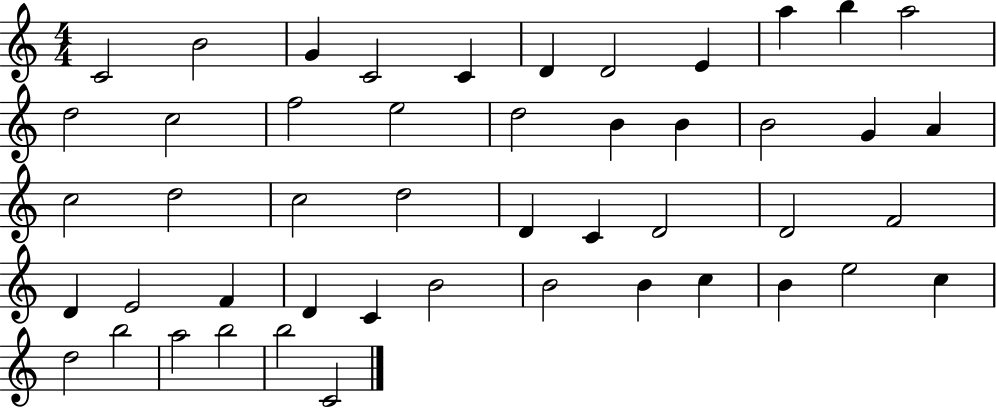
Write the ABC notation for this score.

X:1
T:
M:4/4
L:1/8
K:C
C4 B4 | G2 C4 C2 | D2 D4 E2 | a2 b2 a4 |
d4 c4 | f4 e4 | d4 B2 B2 | B4 G2 A2 |
c4 d4 | c4 d4 | D2 C2 D4 | D4 F4 |
D2 E4 F2 | D2 C2 B4 | B4 B2 c2 | B2 e4 c2 |
d4 b4 | a4 b4 | b4 C4 |]